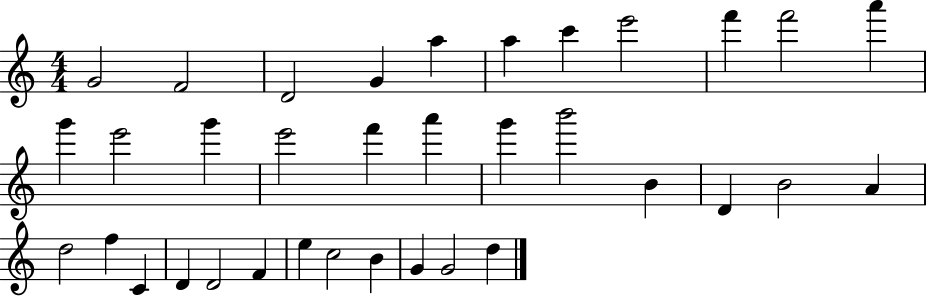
G4/h F4/h D4/h G4/q A5/q A5/q C6/q E6/h F6/q F6/h A6/q G6/q E6/h G6/q E6/h F6/q A6/q G6/q B6/h B4/q D4/q B4/h A4/q D5/h F5/q C4/q D4/q D4/h F4/q E5/q C5/h B4/q G4/q G4/h D5/q